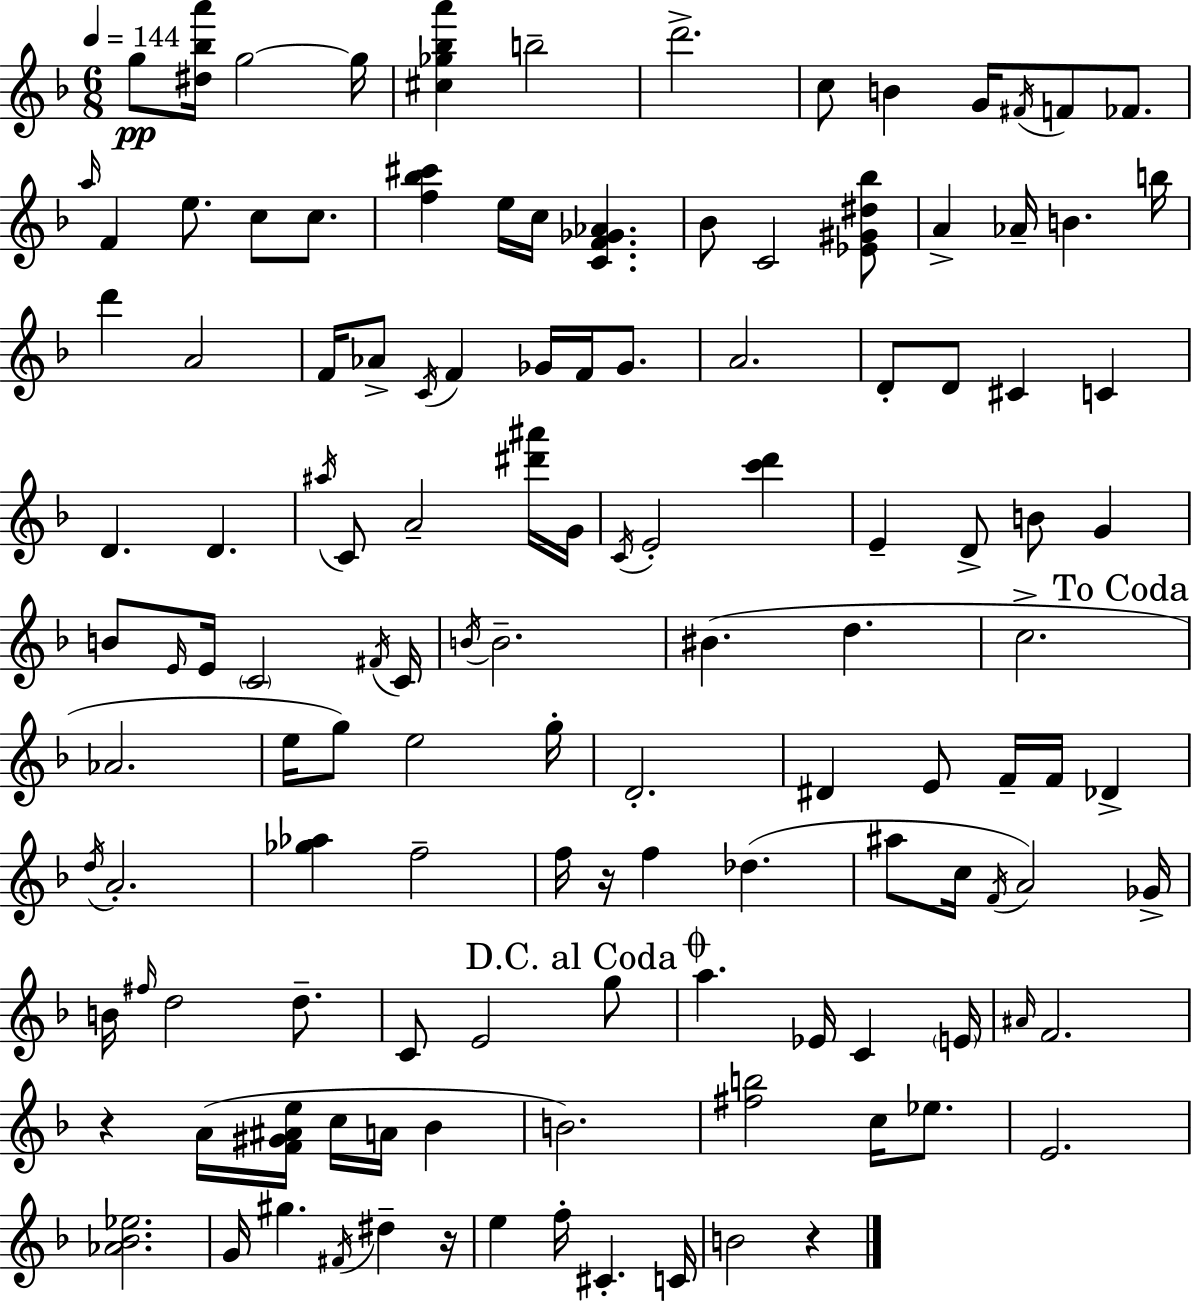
G5/e [D#5,Bb5,A6]/s G5/h G5/s [C#5,Gb5,Bb5,A6]/q B5/h D6/h. C5/e B4/q G4/s {F#4/s} F4/e Fb4/e. {A5/s} F4/q E5/e. C5/e C5/e. [F5,Bb5,C#6]/q E5/s C5/s [C4,F4,Gb4,Ab4]/q. Bb4/e C4/h [Eb4,G#4,D#5,Bb5]/e A4/q Ab4/s B4/q. B5/s D6/q A4/h F4/s Ab4/e {C4/s} F4/q Gb4/s F4/s Gb4/e. A4/h. D4/e D4/e C#4/q C4/q D4/q. D4/q. {A#5/s} C4/e A4/h [D#6,A#6]/s G4/s {C4/s} E4/h [C6,D6]/q E4/q D4/e B4/e G4/q B4/e {E4/s} E4/s C4/h {F#4/s} C4/s {B4/s} B4/h. B#4/q. D5/q. C5/h. Ab4/h. E5/s G5/e E5/h G5/s D4/h. D#4/q E4/e F4/s F4/s Db4/q {D5/s} A4/h. [Gb5,Ab5]/q F5/h F5/s R/s F5/q Db5/q. A#5/e C5/s {F4/s} A4/h Gb4/s B4/s {F#5/s} D5/h D5/e. C4/e E4/h G5/e A5/q. Eb4/s C4/q E4/s {A#4/s} F4/h. R/q A4/s [F4,G#4,A#4,E5]/s C5/s A4/s Bb4/q B4/h. [F#5,B5]/h C5/s Eb5/e. E4/h. [Ab4,Bb4,Eb5]/h. G4/s G#5/q. {F#4/s} D#5/q R/s E5/q F5/s C#4/q. C4/s B4/h R/q